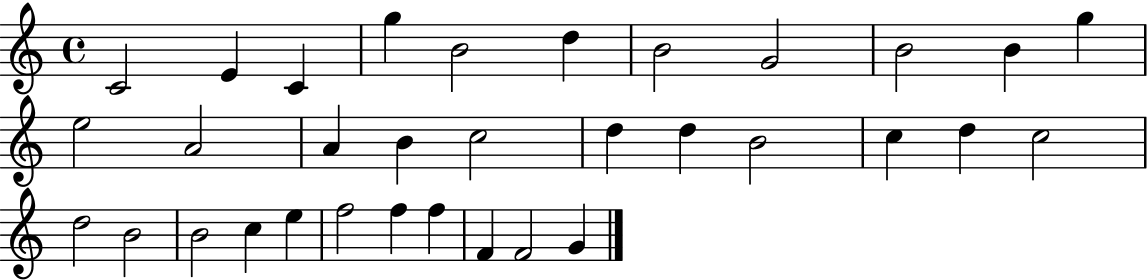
{
  \clef treble
  \time 4/4
  \defaultTimeSignature
  \key c \major
  c'2 e'4 c'4 | g''4 b'2 d''4 | b'2 g'2 | b'2 b'4 g''4 | \break e''2 a'2 | a'4 b'4 c''2 | d''4 d''4 b'2 | c''4 d''4 c''2 | \break d''2 b'2 | b'2 c''4 e''4 | f''2 f''4 f''4 | f'4 f'2 g'4 | \break \bar "|."
}